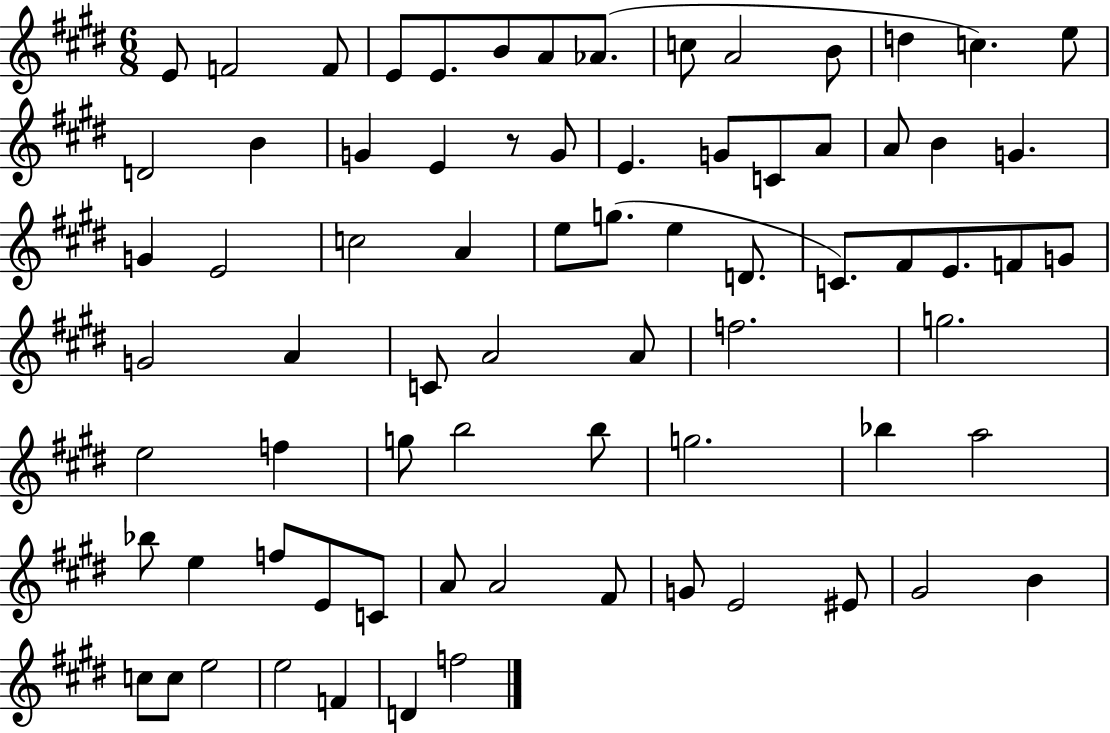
{
  \clef treble
  \numericTimeSignature
  \time 6/8
  \key e \major
  e'8 f'2 f'8 | e'8 e'8. b'8 a'8 aes'8.( | c''8 a'2 b'8 | d''4 c''4.) e''8 | \break d'2 b'4 | g'4 e'4 r8 g'8 | e'4. g'8 c'8 a'8 | a'8 b'4 g'4. | \break g'4 e'2 | c''2 a'4 | e''8 g''8.( e''4 d'8. | c'8.) fis'8 e'8. f'8 g'8 | \break g'2 a'4 | c'8 a'2 a'8 | f''2. | g''2. | \break e''2 f''4 | g''8 b''2 b''8 | g''2. | bes''4 a''2 | \break bes''8 e''4 f''8 e'8 c'8 | a'8 a'2 fis'8 | g'8 e'2 eis'8 | gis'2 b'4 | \break c''8 c''8 e''2 | e''2 f'4 | d'4 f''2 | \bar "|."
}